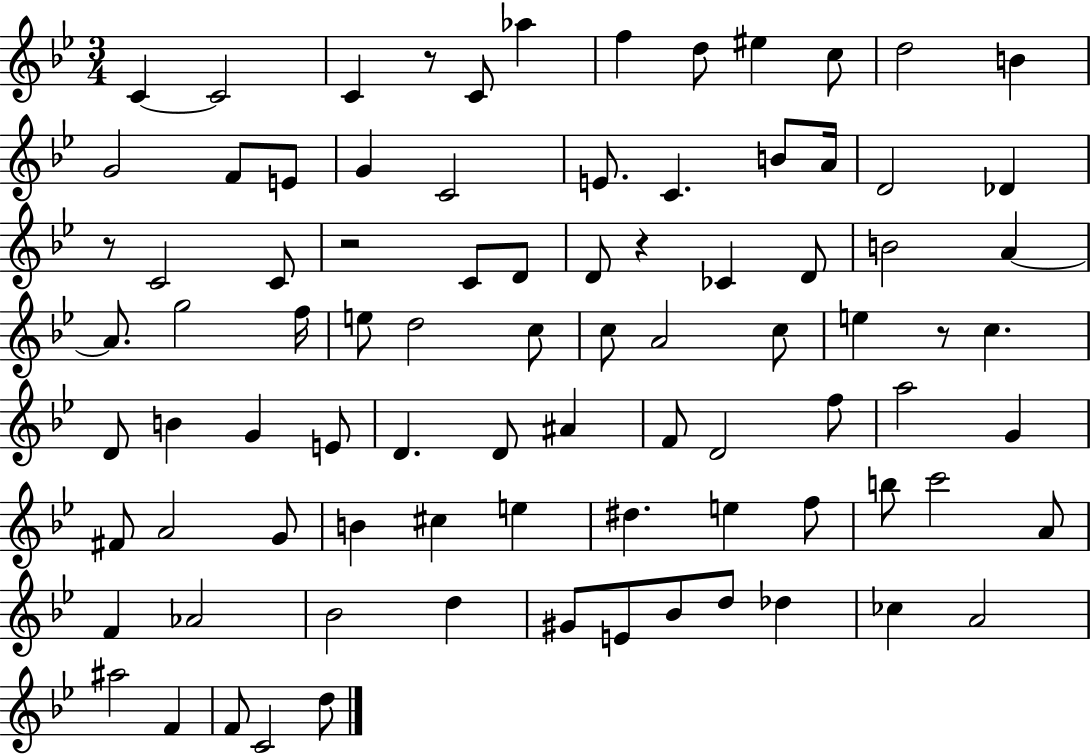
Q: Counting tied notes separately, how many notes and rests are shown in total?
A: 87